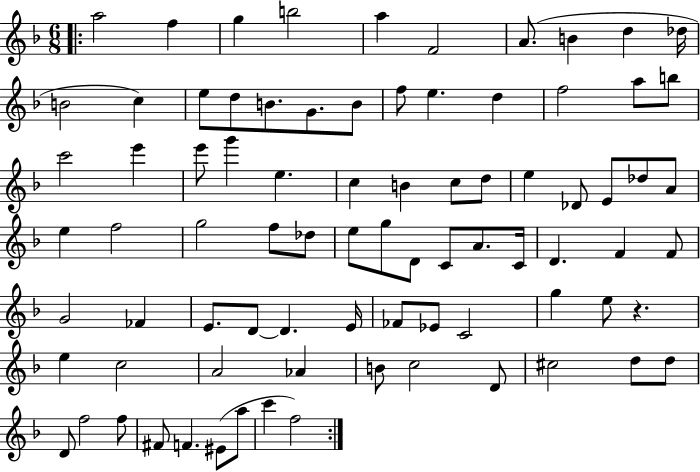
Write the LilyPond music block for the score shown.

{
  \clef treble
  \numericTimeSignature
  \time 6/8
  \key f \major
  \repeat volta 2 { \bar ".|:" a''2 f''4 | g''4 b''2 | a''4 f'2 | a'8.( b'4 d''4 des''16 | \break b'2 c''4) | e''8 d''8 b'8. g'8. b'8 | f''8 e''4. d''4 | f''2 a''8 b''8 | \break c'''2 e'''4 | e'''8 g'''4 e''4. | c''4 b'4 c''8 d''8 | e''4 des'8 e'8 des''8 a'8 | \break e''4 f''2 | g''2 f''8 des''8 | e''8 g''8 d'8 c'8 a'8. c'16 | d'4. f'4 f'8 | \break g'2 fes'4 | e'8. d'8~ d'4. e'16 | fes'8 ees'8 c'2 | g''4 e''8 r4. | \break e''4 c''2 | a'2 aes'4 | b'8 c''2 d'8 | cis''2 d''8 d''8 | \break d'8 f''2 f''8 | fis'8 f'4. eis'8( a''8 | c'''4 f''2) | }
}